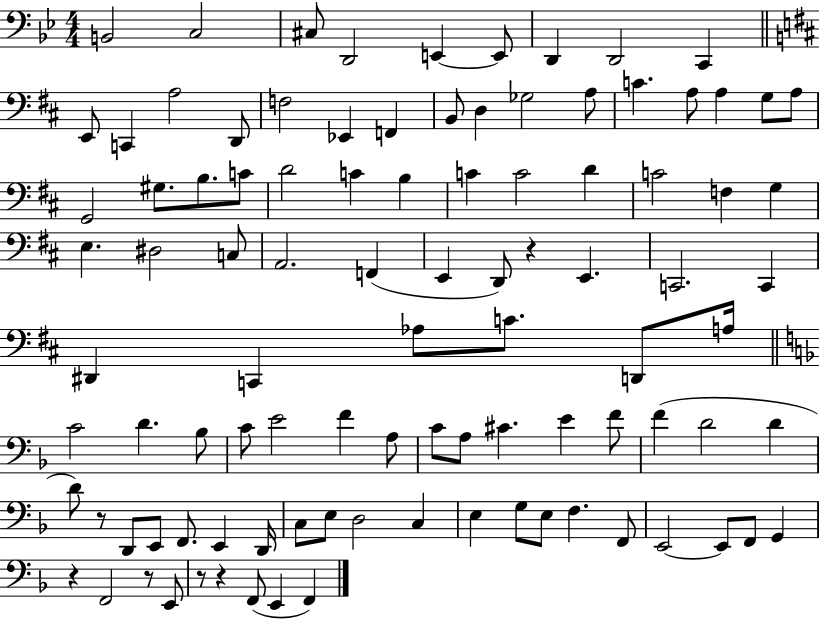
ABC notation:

X:1
T:
M:4/4
L:1/8
K:Bb clef=bass
=B,,4 C,4 | ^C, D,,4 =E,,2- =E,, | D,,2 D,,4 C,,2 ||
K:Bm clef=bass
E,, =C,,2 A,4 D,, | =F,4 _E,,2 =F,,2 | B,, D,2 _G,4 A, | =C3 A, A,2 G, A, |
G,,4 ^G,3/2 B,3/2 =C | D4 =C2 B,2 | =C2 =C4 D2 | =C4 =F,2 G,2 |
E,3 ^D,4 =C, | A,,6 (=F,,2 | E,,2 D,,) z2 E,,3 | =C,,6 =C,,2 |
^D,,2 =C,,2 _A, =C3/2 =D,, =A,/2 ||
K:F clef=bass
C4 D3 B, | C E4 F2 A, | C A, ^C3 E2 F | (F2 D4 D2 |
D) z D,, E,, F,,3/2 E,,2 D,,/2 | C, E, D,4 C,2 | E,2 G, E, F,3 F,, | E,,4- E,, F,, G,,2 |
z2 F,,4 z E,, | z z2 (F,, E,,2 F,,2) |]